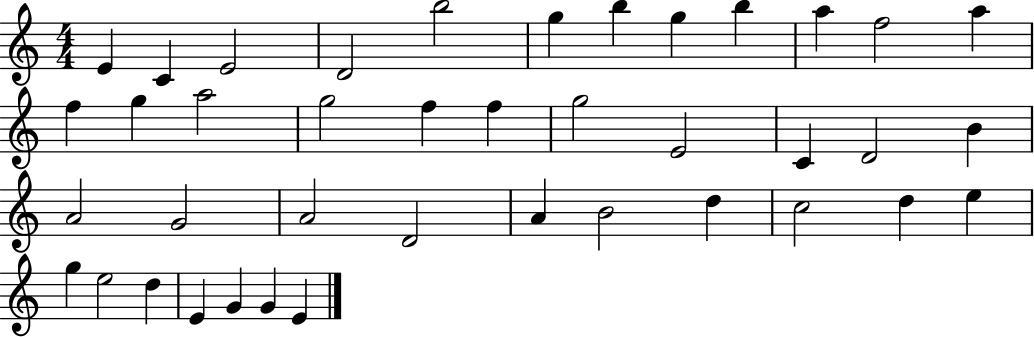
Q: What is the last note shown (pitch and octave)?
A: E4